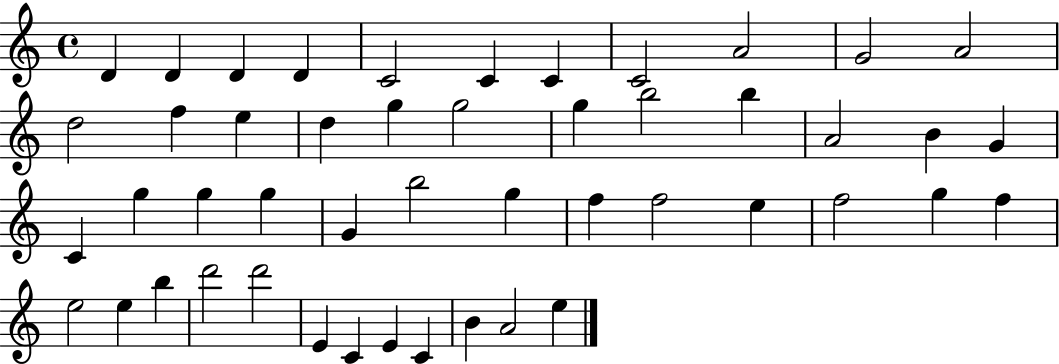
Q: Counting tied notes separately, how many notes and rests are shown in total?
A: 48